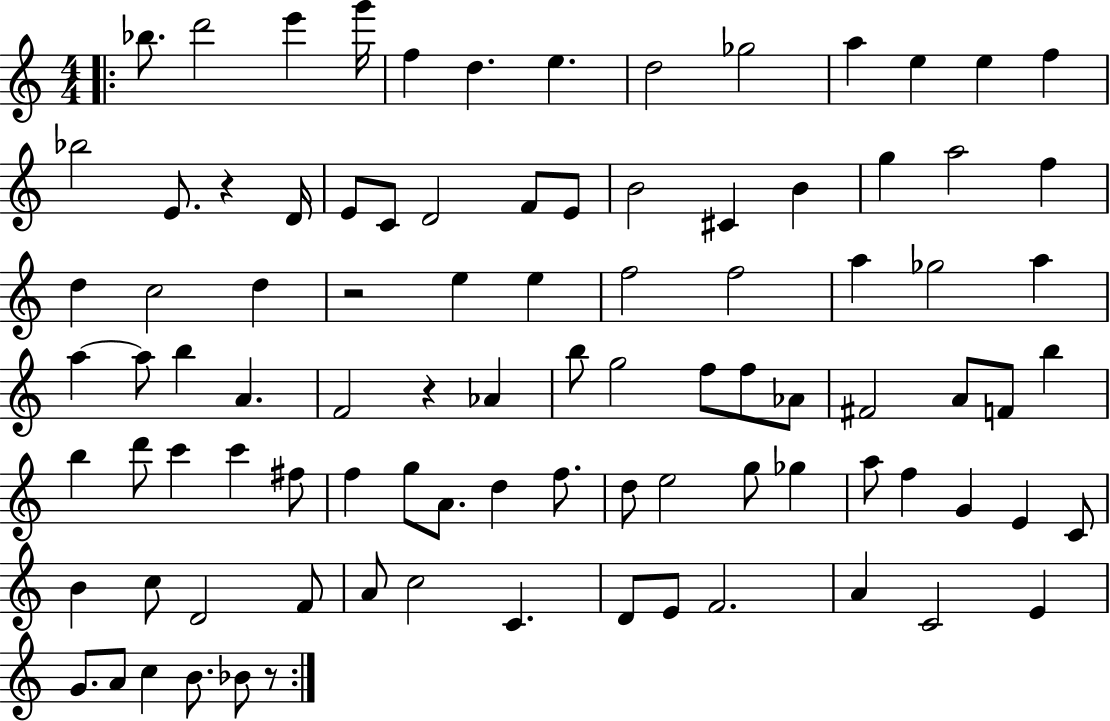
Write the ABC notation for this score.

X:1
T:
M:4/4
L:1/8
K:C
|: _b3/2 d'4 e'2 g'/2 | f2 d3 e3 | d4 _g4 | a2 e2 e2 f2 |
_b4 E3/2 z2 D/2 | E C D4 F E | B4 ^C2 B2 | g2 a4 f2 |
d2 c4 d2 | z4 e2 e2 | f4 f4 | a2 _g4 a2 |
a2- a b2 A3 | F4 z2 _A2 | b g4 f f _A | ^F4 A =F b2 |
b2 d' c'2 c'2 ^f | f2 g A3/2 d2 f3/2 | d e4 g _g2 | a f2 G2 E2 C |
B2 c D4 F | A c4 C3 | D E F6 | A2 C4 E2 |
G3/2 A c2 B3/2 _B z :|